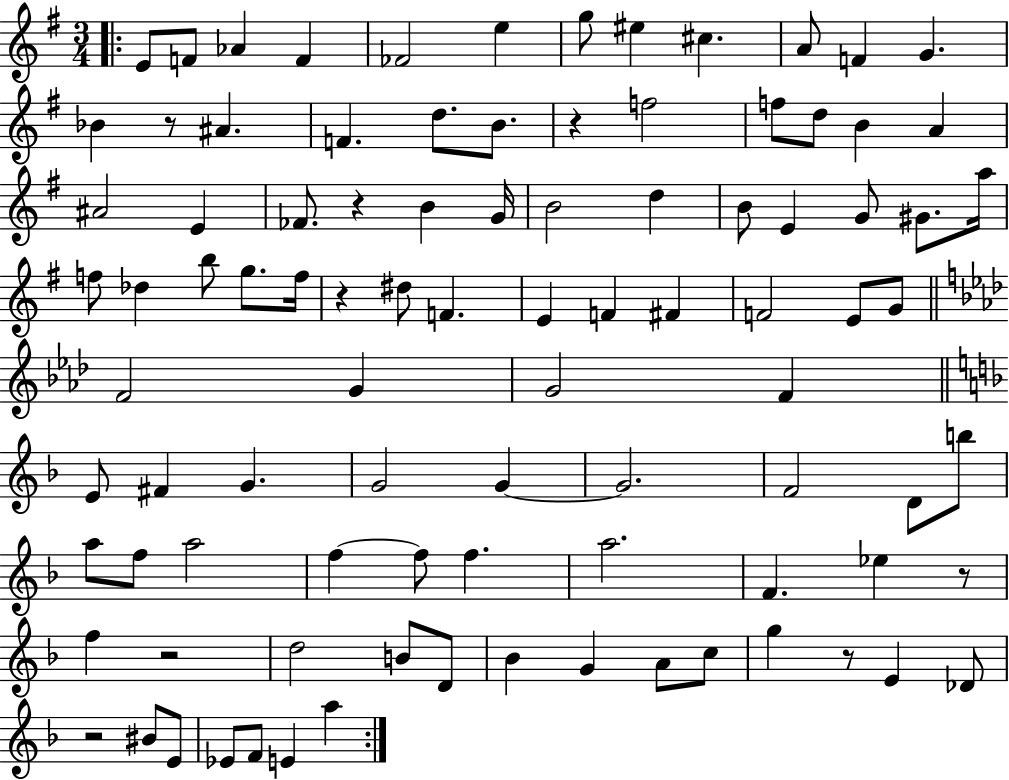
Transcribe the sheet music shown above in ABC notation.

X:1
T:
M:3/4
L:1/8
K:G
|: E =F _A2 =F2 | _F4 e2 | g ^e2 ^c3 | A =F2 G3 |
_B2 z ^A3 | =F3 d3/2 B3/2 | z2 =f4 | =f d B2 A2 |
^A4 E2 | _F3/2 z2 B2 G/2 | B4 d2 | B E2 G ^G3/2 a/2 |
=f _d2 b g3/2 =f/2 | z2 ^d =F3 | E2 =F2 ^F2 | =F4 E G ||
K:Ab
F4 G2 | G4 F2 ||
K:Dm
E ^F2 G3 | G4 G2- | G6 | F4 D =b |
a f a4 | f2- f f3 | a6 | F3 _e2 z |
f2 z4 | d4 =B D | B2 G2 A c | g2 z E2 _D |
z4 ^B E | _E F =E2 a2 :|